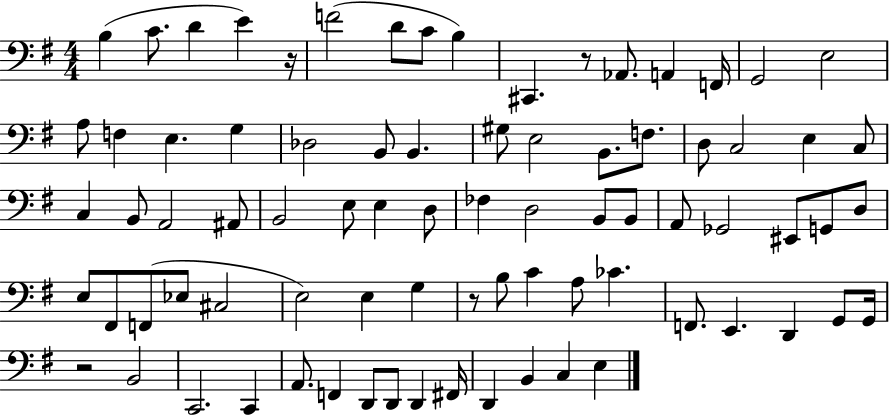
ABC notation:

X:1
T:
M:4/4
L:1/8
K:G clef=bass
(B,2 C3/2 D2 E2) z/2 | (=F4 D C B,2) | ^C,,3 z _A,,3/2 =A,,2 =F,,/2 | G,,4 E,4 |
A, =F,2 E,3 G,2 | _D,4 B,, B,,3 | ^G, E,4 B,,3/2 =F,3/2 | D, C,4 E,2 C, |
C,2 B,, A,,4 ^A,, | B,,4 E, E,2 D, | _F,2 D,4 B,, B,, | A,, _G,,4 ^E,, =G,, D, |
E, F,, (=F,, _E, ^C,4 | E,4) E,2 G,2 | z B, C2 A, _C3 | =F,,3/2 E,,3 D,,2 G,, G,,/2 |
z4 B,,4 | C,,6 C,,2 | A,,3/2 =F,,2 D,, D,, D,,2 ^F,,/2 | D,,2 B,,2 C,2 E,2 |]